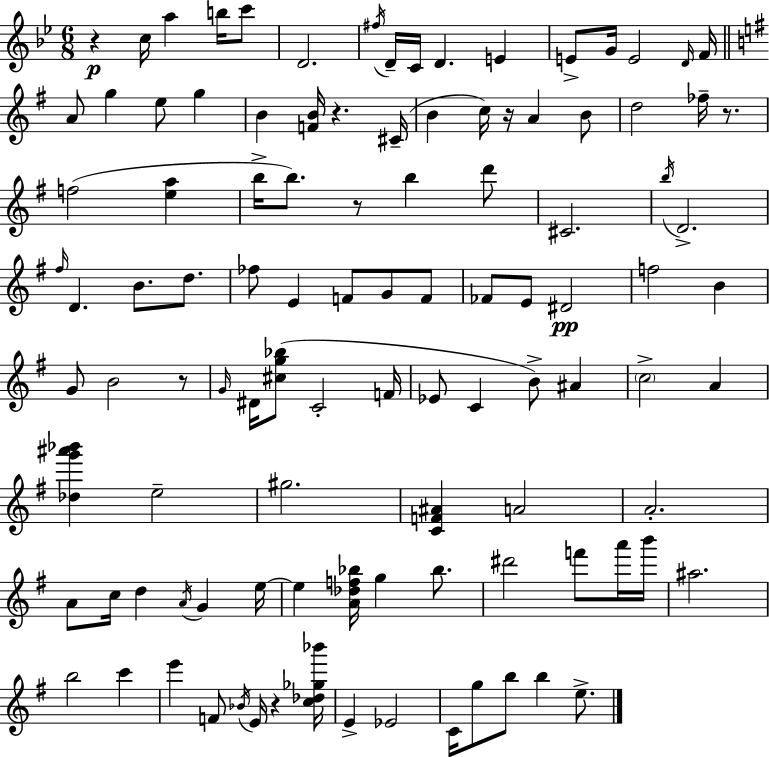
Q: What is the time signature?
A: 6/8